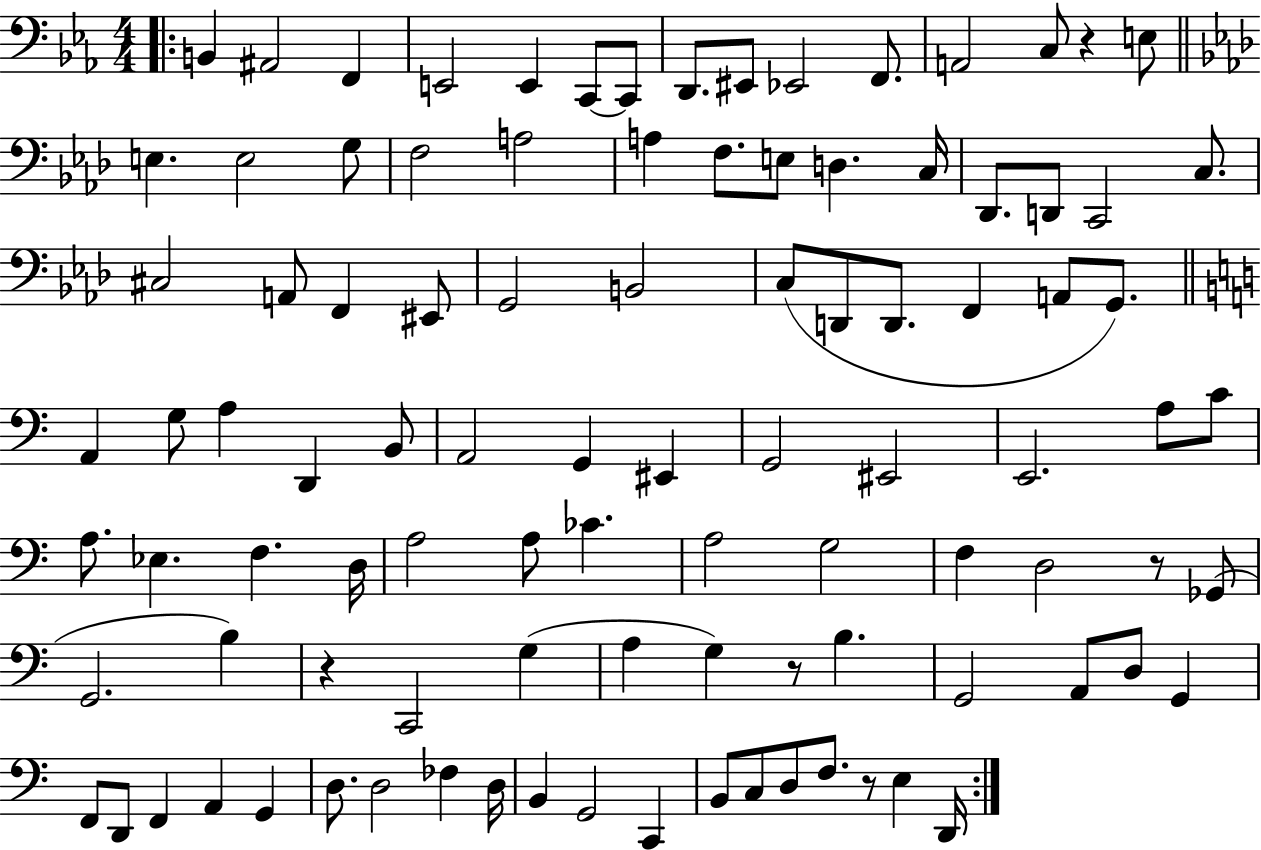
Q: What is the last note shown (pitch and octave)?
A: D2